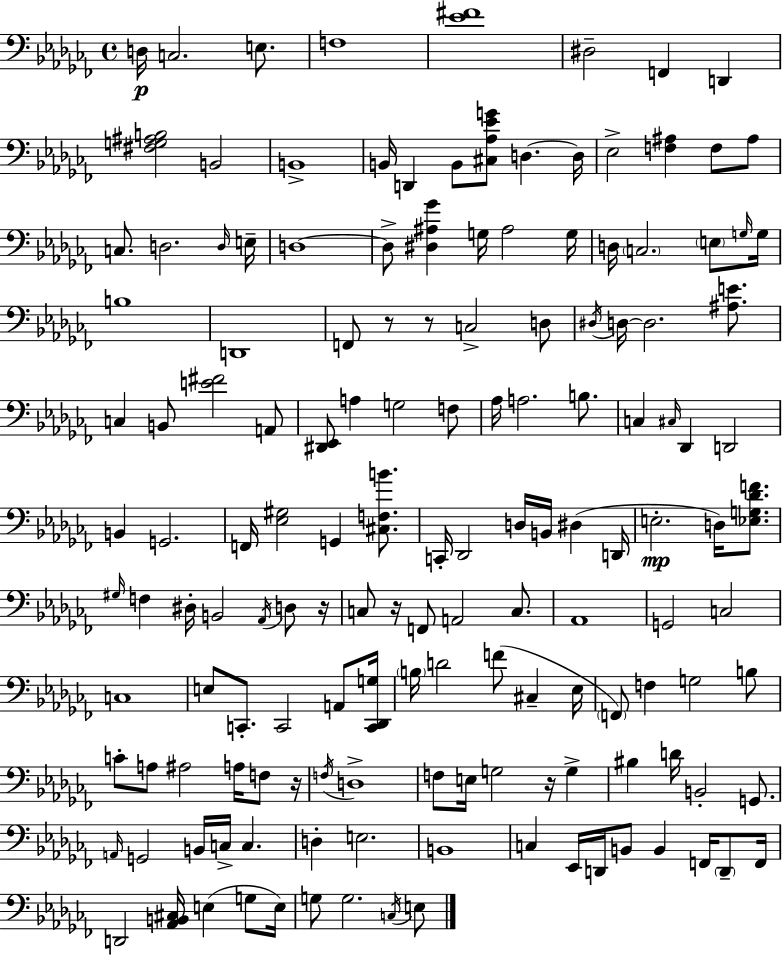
{
  \clef bass
  \time 4/4
  \defaultTimeSignature
  \key aes \minor
  d16\p c2. e8. | f1 | <ees' fis'>1 | dis2-- f,4 d,4 | \break <fis g ais b>2 b,2 | b,1-> | b,16 d,4 b,8 <cis aes ees' g'>8 d4.~ d16 | ees2-> <f ais>4 f8 ais8 | \break c8. d2. \grace { d16 } e16-- | d1~ | d8-> <dis ais ges'>4 g16 ais2 g16 | d16 \parenthesize c2. \parenthesize e8 \grace { g16 } g16 | \break b1 | d,1 | f,8 r8 r8 c2-> d8 | \acciaccatura { dis16 } d16~ d2. <ais e'>8. | \break c4 b,8 <e' fis'>2 a,8 | <dis, ees,>8 a4 g2 f8 | aes16 a2. b8. | c4 \grace { cis16 } des,4 d,2 | \break b,4 g,2. | f,16 <ees gis>2 g,4 <cis f b'>8. | c,16-. des,2 d16 b,16 dis4( d,16 | e2.-.\mp d16) <ees g des' f'>8. | \break \grace { gis16 } f4 dis16-. b,2 \acciaccatura { aes,16 } d8 r16 | c8 r16 f,8 a,2 c8. | aes,1 | g,2 c2 | \break c1 | e8 c,8.-. c,2 a,8 <c, des, g>16 | \parenthesize b16 d'2 f'8( cis4-- ees16 | \parenthesize f,8) f4 g2 b8 | \break c'8-. a8 ais2 a16 f8 r16 | \acciaccatura { f16 } d1-> | f8 e16 g2 r16 g4-> | bis4 d'16 b,2-. g,8. | \break \grace { a,16 } g,2 b,16 c16-> c4. | d4-. e2. | b,1 | c4 ees,16 d,16 b,8 b,4 f,16 \parenthesize d,8-- f,16 | \break d,2 <aes, b, cis>16 e4( g8 e16) | g8 g2. \acciaccatura { c16 } e8 | \bar "|."
}